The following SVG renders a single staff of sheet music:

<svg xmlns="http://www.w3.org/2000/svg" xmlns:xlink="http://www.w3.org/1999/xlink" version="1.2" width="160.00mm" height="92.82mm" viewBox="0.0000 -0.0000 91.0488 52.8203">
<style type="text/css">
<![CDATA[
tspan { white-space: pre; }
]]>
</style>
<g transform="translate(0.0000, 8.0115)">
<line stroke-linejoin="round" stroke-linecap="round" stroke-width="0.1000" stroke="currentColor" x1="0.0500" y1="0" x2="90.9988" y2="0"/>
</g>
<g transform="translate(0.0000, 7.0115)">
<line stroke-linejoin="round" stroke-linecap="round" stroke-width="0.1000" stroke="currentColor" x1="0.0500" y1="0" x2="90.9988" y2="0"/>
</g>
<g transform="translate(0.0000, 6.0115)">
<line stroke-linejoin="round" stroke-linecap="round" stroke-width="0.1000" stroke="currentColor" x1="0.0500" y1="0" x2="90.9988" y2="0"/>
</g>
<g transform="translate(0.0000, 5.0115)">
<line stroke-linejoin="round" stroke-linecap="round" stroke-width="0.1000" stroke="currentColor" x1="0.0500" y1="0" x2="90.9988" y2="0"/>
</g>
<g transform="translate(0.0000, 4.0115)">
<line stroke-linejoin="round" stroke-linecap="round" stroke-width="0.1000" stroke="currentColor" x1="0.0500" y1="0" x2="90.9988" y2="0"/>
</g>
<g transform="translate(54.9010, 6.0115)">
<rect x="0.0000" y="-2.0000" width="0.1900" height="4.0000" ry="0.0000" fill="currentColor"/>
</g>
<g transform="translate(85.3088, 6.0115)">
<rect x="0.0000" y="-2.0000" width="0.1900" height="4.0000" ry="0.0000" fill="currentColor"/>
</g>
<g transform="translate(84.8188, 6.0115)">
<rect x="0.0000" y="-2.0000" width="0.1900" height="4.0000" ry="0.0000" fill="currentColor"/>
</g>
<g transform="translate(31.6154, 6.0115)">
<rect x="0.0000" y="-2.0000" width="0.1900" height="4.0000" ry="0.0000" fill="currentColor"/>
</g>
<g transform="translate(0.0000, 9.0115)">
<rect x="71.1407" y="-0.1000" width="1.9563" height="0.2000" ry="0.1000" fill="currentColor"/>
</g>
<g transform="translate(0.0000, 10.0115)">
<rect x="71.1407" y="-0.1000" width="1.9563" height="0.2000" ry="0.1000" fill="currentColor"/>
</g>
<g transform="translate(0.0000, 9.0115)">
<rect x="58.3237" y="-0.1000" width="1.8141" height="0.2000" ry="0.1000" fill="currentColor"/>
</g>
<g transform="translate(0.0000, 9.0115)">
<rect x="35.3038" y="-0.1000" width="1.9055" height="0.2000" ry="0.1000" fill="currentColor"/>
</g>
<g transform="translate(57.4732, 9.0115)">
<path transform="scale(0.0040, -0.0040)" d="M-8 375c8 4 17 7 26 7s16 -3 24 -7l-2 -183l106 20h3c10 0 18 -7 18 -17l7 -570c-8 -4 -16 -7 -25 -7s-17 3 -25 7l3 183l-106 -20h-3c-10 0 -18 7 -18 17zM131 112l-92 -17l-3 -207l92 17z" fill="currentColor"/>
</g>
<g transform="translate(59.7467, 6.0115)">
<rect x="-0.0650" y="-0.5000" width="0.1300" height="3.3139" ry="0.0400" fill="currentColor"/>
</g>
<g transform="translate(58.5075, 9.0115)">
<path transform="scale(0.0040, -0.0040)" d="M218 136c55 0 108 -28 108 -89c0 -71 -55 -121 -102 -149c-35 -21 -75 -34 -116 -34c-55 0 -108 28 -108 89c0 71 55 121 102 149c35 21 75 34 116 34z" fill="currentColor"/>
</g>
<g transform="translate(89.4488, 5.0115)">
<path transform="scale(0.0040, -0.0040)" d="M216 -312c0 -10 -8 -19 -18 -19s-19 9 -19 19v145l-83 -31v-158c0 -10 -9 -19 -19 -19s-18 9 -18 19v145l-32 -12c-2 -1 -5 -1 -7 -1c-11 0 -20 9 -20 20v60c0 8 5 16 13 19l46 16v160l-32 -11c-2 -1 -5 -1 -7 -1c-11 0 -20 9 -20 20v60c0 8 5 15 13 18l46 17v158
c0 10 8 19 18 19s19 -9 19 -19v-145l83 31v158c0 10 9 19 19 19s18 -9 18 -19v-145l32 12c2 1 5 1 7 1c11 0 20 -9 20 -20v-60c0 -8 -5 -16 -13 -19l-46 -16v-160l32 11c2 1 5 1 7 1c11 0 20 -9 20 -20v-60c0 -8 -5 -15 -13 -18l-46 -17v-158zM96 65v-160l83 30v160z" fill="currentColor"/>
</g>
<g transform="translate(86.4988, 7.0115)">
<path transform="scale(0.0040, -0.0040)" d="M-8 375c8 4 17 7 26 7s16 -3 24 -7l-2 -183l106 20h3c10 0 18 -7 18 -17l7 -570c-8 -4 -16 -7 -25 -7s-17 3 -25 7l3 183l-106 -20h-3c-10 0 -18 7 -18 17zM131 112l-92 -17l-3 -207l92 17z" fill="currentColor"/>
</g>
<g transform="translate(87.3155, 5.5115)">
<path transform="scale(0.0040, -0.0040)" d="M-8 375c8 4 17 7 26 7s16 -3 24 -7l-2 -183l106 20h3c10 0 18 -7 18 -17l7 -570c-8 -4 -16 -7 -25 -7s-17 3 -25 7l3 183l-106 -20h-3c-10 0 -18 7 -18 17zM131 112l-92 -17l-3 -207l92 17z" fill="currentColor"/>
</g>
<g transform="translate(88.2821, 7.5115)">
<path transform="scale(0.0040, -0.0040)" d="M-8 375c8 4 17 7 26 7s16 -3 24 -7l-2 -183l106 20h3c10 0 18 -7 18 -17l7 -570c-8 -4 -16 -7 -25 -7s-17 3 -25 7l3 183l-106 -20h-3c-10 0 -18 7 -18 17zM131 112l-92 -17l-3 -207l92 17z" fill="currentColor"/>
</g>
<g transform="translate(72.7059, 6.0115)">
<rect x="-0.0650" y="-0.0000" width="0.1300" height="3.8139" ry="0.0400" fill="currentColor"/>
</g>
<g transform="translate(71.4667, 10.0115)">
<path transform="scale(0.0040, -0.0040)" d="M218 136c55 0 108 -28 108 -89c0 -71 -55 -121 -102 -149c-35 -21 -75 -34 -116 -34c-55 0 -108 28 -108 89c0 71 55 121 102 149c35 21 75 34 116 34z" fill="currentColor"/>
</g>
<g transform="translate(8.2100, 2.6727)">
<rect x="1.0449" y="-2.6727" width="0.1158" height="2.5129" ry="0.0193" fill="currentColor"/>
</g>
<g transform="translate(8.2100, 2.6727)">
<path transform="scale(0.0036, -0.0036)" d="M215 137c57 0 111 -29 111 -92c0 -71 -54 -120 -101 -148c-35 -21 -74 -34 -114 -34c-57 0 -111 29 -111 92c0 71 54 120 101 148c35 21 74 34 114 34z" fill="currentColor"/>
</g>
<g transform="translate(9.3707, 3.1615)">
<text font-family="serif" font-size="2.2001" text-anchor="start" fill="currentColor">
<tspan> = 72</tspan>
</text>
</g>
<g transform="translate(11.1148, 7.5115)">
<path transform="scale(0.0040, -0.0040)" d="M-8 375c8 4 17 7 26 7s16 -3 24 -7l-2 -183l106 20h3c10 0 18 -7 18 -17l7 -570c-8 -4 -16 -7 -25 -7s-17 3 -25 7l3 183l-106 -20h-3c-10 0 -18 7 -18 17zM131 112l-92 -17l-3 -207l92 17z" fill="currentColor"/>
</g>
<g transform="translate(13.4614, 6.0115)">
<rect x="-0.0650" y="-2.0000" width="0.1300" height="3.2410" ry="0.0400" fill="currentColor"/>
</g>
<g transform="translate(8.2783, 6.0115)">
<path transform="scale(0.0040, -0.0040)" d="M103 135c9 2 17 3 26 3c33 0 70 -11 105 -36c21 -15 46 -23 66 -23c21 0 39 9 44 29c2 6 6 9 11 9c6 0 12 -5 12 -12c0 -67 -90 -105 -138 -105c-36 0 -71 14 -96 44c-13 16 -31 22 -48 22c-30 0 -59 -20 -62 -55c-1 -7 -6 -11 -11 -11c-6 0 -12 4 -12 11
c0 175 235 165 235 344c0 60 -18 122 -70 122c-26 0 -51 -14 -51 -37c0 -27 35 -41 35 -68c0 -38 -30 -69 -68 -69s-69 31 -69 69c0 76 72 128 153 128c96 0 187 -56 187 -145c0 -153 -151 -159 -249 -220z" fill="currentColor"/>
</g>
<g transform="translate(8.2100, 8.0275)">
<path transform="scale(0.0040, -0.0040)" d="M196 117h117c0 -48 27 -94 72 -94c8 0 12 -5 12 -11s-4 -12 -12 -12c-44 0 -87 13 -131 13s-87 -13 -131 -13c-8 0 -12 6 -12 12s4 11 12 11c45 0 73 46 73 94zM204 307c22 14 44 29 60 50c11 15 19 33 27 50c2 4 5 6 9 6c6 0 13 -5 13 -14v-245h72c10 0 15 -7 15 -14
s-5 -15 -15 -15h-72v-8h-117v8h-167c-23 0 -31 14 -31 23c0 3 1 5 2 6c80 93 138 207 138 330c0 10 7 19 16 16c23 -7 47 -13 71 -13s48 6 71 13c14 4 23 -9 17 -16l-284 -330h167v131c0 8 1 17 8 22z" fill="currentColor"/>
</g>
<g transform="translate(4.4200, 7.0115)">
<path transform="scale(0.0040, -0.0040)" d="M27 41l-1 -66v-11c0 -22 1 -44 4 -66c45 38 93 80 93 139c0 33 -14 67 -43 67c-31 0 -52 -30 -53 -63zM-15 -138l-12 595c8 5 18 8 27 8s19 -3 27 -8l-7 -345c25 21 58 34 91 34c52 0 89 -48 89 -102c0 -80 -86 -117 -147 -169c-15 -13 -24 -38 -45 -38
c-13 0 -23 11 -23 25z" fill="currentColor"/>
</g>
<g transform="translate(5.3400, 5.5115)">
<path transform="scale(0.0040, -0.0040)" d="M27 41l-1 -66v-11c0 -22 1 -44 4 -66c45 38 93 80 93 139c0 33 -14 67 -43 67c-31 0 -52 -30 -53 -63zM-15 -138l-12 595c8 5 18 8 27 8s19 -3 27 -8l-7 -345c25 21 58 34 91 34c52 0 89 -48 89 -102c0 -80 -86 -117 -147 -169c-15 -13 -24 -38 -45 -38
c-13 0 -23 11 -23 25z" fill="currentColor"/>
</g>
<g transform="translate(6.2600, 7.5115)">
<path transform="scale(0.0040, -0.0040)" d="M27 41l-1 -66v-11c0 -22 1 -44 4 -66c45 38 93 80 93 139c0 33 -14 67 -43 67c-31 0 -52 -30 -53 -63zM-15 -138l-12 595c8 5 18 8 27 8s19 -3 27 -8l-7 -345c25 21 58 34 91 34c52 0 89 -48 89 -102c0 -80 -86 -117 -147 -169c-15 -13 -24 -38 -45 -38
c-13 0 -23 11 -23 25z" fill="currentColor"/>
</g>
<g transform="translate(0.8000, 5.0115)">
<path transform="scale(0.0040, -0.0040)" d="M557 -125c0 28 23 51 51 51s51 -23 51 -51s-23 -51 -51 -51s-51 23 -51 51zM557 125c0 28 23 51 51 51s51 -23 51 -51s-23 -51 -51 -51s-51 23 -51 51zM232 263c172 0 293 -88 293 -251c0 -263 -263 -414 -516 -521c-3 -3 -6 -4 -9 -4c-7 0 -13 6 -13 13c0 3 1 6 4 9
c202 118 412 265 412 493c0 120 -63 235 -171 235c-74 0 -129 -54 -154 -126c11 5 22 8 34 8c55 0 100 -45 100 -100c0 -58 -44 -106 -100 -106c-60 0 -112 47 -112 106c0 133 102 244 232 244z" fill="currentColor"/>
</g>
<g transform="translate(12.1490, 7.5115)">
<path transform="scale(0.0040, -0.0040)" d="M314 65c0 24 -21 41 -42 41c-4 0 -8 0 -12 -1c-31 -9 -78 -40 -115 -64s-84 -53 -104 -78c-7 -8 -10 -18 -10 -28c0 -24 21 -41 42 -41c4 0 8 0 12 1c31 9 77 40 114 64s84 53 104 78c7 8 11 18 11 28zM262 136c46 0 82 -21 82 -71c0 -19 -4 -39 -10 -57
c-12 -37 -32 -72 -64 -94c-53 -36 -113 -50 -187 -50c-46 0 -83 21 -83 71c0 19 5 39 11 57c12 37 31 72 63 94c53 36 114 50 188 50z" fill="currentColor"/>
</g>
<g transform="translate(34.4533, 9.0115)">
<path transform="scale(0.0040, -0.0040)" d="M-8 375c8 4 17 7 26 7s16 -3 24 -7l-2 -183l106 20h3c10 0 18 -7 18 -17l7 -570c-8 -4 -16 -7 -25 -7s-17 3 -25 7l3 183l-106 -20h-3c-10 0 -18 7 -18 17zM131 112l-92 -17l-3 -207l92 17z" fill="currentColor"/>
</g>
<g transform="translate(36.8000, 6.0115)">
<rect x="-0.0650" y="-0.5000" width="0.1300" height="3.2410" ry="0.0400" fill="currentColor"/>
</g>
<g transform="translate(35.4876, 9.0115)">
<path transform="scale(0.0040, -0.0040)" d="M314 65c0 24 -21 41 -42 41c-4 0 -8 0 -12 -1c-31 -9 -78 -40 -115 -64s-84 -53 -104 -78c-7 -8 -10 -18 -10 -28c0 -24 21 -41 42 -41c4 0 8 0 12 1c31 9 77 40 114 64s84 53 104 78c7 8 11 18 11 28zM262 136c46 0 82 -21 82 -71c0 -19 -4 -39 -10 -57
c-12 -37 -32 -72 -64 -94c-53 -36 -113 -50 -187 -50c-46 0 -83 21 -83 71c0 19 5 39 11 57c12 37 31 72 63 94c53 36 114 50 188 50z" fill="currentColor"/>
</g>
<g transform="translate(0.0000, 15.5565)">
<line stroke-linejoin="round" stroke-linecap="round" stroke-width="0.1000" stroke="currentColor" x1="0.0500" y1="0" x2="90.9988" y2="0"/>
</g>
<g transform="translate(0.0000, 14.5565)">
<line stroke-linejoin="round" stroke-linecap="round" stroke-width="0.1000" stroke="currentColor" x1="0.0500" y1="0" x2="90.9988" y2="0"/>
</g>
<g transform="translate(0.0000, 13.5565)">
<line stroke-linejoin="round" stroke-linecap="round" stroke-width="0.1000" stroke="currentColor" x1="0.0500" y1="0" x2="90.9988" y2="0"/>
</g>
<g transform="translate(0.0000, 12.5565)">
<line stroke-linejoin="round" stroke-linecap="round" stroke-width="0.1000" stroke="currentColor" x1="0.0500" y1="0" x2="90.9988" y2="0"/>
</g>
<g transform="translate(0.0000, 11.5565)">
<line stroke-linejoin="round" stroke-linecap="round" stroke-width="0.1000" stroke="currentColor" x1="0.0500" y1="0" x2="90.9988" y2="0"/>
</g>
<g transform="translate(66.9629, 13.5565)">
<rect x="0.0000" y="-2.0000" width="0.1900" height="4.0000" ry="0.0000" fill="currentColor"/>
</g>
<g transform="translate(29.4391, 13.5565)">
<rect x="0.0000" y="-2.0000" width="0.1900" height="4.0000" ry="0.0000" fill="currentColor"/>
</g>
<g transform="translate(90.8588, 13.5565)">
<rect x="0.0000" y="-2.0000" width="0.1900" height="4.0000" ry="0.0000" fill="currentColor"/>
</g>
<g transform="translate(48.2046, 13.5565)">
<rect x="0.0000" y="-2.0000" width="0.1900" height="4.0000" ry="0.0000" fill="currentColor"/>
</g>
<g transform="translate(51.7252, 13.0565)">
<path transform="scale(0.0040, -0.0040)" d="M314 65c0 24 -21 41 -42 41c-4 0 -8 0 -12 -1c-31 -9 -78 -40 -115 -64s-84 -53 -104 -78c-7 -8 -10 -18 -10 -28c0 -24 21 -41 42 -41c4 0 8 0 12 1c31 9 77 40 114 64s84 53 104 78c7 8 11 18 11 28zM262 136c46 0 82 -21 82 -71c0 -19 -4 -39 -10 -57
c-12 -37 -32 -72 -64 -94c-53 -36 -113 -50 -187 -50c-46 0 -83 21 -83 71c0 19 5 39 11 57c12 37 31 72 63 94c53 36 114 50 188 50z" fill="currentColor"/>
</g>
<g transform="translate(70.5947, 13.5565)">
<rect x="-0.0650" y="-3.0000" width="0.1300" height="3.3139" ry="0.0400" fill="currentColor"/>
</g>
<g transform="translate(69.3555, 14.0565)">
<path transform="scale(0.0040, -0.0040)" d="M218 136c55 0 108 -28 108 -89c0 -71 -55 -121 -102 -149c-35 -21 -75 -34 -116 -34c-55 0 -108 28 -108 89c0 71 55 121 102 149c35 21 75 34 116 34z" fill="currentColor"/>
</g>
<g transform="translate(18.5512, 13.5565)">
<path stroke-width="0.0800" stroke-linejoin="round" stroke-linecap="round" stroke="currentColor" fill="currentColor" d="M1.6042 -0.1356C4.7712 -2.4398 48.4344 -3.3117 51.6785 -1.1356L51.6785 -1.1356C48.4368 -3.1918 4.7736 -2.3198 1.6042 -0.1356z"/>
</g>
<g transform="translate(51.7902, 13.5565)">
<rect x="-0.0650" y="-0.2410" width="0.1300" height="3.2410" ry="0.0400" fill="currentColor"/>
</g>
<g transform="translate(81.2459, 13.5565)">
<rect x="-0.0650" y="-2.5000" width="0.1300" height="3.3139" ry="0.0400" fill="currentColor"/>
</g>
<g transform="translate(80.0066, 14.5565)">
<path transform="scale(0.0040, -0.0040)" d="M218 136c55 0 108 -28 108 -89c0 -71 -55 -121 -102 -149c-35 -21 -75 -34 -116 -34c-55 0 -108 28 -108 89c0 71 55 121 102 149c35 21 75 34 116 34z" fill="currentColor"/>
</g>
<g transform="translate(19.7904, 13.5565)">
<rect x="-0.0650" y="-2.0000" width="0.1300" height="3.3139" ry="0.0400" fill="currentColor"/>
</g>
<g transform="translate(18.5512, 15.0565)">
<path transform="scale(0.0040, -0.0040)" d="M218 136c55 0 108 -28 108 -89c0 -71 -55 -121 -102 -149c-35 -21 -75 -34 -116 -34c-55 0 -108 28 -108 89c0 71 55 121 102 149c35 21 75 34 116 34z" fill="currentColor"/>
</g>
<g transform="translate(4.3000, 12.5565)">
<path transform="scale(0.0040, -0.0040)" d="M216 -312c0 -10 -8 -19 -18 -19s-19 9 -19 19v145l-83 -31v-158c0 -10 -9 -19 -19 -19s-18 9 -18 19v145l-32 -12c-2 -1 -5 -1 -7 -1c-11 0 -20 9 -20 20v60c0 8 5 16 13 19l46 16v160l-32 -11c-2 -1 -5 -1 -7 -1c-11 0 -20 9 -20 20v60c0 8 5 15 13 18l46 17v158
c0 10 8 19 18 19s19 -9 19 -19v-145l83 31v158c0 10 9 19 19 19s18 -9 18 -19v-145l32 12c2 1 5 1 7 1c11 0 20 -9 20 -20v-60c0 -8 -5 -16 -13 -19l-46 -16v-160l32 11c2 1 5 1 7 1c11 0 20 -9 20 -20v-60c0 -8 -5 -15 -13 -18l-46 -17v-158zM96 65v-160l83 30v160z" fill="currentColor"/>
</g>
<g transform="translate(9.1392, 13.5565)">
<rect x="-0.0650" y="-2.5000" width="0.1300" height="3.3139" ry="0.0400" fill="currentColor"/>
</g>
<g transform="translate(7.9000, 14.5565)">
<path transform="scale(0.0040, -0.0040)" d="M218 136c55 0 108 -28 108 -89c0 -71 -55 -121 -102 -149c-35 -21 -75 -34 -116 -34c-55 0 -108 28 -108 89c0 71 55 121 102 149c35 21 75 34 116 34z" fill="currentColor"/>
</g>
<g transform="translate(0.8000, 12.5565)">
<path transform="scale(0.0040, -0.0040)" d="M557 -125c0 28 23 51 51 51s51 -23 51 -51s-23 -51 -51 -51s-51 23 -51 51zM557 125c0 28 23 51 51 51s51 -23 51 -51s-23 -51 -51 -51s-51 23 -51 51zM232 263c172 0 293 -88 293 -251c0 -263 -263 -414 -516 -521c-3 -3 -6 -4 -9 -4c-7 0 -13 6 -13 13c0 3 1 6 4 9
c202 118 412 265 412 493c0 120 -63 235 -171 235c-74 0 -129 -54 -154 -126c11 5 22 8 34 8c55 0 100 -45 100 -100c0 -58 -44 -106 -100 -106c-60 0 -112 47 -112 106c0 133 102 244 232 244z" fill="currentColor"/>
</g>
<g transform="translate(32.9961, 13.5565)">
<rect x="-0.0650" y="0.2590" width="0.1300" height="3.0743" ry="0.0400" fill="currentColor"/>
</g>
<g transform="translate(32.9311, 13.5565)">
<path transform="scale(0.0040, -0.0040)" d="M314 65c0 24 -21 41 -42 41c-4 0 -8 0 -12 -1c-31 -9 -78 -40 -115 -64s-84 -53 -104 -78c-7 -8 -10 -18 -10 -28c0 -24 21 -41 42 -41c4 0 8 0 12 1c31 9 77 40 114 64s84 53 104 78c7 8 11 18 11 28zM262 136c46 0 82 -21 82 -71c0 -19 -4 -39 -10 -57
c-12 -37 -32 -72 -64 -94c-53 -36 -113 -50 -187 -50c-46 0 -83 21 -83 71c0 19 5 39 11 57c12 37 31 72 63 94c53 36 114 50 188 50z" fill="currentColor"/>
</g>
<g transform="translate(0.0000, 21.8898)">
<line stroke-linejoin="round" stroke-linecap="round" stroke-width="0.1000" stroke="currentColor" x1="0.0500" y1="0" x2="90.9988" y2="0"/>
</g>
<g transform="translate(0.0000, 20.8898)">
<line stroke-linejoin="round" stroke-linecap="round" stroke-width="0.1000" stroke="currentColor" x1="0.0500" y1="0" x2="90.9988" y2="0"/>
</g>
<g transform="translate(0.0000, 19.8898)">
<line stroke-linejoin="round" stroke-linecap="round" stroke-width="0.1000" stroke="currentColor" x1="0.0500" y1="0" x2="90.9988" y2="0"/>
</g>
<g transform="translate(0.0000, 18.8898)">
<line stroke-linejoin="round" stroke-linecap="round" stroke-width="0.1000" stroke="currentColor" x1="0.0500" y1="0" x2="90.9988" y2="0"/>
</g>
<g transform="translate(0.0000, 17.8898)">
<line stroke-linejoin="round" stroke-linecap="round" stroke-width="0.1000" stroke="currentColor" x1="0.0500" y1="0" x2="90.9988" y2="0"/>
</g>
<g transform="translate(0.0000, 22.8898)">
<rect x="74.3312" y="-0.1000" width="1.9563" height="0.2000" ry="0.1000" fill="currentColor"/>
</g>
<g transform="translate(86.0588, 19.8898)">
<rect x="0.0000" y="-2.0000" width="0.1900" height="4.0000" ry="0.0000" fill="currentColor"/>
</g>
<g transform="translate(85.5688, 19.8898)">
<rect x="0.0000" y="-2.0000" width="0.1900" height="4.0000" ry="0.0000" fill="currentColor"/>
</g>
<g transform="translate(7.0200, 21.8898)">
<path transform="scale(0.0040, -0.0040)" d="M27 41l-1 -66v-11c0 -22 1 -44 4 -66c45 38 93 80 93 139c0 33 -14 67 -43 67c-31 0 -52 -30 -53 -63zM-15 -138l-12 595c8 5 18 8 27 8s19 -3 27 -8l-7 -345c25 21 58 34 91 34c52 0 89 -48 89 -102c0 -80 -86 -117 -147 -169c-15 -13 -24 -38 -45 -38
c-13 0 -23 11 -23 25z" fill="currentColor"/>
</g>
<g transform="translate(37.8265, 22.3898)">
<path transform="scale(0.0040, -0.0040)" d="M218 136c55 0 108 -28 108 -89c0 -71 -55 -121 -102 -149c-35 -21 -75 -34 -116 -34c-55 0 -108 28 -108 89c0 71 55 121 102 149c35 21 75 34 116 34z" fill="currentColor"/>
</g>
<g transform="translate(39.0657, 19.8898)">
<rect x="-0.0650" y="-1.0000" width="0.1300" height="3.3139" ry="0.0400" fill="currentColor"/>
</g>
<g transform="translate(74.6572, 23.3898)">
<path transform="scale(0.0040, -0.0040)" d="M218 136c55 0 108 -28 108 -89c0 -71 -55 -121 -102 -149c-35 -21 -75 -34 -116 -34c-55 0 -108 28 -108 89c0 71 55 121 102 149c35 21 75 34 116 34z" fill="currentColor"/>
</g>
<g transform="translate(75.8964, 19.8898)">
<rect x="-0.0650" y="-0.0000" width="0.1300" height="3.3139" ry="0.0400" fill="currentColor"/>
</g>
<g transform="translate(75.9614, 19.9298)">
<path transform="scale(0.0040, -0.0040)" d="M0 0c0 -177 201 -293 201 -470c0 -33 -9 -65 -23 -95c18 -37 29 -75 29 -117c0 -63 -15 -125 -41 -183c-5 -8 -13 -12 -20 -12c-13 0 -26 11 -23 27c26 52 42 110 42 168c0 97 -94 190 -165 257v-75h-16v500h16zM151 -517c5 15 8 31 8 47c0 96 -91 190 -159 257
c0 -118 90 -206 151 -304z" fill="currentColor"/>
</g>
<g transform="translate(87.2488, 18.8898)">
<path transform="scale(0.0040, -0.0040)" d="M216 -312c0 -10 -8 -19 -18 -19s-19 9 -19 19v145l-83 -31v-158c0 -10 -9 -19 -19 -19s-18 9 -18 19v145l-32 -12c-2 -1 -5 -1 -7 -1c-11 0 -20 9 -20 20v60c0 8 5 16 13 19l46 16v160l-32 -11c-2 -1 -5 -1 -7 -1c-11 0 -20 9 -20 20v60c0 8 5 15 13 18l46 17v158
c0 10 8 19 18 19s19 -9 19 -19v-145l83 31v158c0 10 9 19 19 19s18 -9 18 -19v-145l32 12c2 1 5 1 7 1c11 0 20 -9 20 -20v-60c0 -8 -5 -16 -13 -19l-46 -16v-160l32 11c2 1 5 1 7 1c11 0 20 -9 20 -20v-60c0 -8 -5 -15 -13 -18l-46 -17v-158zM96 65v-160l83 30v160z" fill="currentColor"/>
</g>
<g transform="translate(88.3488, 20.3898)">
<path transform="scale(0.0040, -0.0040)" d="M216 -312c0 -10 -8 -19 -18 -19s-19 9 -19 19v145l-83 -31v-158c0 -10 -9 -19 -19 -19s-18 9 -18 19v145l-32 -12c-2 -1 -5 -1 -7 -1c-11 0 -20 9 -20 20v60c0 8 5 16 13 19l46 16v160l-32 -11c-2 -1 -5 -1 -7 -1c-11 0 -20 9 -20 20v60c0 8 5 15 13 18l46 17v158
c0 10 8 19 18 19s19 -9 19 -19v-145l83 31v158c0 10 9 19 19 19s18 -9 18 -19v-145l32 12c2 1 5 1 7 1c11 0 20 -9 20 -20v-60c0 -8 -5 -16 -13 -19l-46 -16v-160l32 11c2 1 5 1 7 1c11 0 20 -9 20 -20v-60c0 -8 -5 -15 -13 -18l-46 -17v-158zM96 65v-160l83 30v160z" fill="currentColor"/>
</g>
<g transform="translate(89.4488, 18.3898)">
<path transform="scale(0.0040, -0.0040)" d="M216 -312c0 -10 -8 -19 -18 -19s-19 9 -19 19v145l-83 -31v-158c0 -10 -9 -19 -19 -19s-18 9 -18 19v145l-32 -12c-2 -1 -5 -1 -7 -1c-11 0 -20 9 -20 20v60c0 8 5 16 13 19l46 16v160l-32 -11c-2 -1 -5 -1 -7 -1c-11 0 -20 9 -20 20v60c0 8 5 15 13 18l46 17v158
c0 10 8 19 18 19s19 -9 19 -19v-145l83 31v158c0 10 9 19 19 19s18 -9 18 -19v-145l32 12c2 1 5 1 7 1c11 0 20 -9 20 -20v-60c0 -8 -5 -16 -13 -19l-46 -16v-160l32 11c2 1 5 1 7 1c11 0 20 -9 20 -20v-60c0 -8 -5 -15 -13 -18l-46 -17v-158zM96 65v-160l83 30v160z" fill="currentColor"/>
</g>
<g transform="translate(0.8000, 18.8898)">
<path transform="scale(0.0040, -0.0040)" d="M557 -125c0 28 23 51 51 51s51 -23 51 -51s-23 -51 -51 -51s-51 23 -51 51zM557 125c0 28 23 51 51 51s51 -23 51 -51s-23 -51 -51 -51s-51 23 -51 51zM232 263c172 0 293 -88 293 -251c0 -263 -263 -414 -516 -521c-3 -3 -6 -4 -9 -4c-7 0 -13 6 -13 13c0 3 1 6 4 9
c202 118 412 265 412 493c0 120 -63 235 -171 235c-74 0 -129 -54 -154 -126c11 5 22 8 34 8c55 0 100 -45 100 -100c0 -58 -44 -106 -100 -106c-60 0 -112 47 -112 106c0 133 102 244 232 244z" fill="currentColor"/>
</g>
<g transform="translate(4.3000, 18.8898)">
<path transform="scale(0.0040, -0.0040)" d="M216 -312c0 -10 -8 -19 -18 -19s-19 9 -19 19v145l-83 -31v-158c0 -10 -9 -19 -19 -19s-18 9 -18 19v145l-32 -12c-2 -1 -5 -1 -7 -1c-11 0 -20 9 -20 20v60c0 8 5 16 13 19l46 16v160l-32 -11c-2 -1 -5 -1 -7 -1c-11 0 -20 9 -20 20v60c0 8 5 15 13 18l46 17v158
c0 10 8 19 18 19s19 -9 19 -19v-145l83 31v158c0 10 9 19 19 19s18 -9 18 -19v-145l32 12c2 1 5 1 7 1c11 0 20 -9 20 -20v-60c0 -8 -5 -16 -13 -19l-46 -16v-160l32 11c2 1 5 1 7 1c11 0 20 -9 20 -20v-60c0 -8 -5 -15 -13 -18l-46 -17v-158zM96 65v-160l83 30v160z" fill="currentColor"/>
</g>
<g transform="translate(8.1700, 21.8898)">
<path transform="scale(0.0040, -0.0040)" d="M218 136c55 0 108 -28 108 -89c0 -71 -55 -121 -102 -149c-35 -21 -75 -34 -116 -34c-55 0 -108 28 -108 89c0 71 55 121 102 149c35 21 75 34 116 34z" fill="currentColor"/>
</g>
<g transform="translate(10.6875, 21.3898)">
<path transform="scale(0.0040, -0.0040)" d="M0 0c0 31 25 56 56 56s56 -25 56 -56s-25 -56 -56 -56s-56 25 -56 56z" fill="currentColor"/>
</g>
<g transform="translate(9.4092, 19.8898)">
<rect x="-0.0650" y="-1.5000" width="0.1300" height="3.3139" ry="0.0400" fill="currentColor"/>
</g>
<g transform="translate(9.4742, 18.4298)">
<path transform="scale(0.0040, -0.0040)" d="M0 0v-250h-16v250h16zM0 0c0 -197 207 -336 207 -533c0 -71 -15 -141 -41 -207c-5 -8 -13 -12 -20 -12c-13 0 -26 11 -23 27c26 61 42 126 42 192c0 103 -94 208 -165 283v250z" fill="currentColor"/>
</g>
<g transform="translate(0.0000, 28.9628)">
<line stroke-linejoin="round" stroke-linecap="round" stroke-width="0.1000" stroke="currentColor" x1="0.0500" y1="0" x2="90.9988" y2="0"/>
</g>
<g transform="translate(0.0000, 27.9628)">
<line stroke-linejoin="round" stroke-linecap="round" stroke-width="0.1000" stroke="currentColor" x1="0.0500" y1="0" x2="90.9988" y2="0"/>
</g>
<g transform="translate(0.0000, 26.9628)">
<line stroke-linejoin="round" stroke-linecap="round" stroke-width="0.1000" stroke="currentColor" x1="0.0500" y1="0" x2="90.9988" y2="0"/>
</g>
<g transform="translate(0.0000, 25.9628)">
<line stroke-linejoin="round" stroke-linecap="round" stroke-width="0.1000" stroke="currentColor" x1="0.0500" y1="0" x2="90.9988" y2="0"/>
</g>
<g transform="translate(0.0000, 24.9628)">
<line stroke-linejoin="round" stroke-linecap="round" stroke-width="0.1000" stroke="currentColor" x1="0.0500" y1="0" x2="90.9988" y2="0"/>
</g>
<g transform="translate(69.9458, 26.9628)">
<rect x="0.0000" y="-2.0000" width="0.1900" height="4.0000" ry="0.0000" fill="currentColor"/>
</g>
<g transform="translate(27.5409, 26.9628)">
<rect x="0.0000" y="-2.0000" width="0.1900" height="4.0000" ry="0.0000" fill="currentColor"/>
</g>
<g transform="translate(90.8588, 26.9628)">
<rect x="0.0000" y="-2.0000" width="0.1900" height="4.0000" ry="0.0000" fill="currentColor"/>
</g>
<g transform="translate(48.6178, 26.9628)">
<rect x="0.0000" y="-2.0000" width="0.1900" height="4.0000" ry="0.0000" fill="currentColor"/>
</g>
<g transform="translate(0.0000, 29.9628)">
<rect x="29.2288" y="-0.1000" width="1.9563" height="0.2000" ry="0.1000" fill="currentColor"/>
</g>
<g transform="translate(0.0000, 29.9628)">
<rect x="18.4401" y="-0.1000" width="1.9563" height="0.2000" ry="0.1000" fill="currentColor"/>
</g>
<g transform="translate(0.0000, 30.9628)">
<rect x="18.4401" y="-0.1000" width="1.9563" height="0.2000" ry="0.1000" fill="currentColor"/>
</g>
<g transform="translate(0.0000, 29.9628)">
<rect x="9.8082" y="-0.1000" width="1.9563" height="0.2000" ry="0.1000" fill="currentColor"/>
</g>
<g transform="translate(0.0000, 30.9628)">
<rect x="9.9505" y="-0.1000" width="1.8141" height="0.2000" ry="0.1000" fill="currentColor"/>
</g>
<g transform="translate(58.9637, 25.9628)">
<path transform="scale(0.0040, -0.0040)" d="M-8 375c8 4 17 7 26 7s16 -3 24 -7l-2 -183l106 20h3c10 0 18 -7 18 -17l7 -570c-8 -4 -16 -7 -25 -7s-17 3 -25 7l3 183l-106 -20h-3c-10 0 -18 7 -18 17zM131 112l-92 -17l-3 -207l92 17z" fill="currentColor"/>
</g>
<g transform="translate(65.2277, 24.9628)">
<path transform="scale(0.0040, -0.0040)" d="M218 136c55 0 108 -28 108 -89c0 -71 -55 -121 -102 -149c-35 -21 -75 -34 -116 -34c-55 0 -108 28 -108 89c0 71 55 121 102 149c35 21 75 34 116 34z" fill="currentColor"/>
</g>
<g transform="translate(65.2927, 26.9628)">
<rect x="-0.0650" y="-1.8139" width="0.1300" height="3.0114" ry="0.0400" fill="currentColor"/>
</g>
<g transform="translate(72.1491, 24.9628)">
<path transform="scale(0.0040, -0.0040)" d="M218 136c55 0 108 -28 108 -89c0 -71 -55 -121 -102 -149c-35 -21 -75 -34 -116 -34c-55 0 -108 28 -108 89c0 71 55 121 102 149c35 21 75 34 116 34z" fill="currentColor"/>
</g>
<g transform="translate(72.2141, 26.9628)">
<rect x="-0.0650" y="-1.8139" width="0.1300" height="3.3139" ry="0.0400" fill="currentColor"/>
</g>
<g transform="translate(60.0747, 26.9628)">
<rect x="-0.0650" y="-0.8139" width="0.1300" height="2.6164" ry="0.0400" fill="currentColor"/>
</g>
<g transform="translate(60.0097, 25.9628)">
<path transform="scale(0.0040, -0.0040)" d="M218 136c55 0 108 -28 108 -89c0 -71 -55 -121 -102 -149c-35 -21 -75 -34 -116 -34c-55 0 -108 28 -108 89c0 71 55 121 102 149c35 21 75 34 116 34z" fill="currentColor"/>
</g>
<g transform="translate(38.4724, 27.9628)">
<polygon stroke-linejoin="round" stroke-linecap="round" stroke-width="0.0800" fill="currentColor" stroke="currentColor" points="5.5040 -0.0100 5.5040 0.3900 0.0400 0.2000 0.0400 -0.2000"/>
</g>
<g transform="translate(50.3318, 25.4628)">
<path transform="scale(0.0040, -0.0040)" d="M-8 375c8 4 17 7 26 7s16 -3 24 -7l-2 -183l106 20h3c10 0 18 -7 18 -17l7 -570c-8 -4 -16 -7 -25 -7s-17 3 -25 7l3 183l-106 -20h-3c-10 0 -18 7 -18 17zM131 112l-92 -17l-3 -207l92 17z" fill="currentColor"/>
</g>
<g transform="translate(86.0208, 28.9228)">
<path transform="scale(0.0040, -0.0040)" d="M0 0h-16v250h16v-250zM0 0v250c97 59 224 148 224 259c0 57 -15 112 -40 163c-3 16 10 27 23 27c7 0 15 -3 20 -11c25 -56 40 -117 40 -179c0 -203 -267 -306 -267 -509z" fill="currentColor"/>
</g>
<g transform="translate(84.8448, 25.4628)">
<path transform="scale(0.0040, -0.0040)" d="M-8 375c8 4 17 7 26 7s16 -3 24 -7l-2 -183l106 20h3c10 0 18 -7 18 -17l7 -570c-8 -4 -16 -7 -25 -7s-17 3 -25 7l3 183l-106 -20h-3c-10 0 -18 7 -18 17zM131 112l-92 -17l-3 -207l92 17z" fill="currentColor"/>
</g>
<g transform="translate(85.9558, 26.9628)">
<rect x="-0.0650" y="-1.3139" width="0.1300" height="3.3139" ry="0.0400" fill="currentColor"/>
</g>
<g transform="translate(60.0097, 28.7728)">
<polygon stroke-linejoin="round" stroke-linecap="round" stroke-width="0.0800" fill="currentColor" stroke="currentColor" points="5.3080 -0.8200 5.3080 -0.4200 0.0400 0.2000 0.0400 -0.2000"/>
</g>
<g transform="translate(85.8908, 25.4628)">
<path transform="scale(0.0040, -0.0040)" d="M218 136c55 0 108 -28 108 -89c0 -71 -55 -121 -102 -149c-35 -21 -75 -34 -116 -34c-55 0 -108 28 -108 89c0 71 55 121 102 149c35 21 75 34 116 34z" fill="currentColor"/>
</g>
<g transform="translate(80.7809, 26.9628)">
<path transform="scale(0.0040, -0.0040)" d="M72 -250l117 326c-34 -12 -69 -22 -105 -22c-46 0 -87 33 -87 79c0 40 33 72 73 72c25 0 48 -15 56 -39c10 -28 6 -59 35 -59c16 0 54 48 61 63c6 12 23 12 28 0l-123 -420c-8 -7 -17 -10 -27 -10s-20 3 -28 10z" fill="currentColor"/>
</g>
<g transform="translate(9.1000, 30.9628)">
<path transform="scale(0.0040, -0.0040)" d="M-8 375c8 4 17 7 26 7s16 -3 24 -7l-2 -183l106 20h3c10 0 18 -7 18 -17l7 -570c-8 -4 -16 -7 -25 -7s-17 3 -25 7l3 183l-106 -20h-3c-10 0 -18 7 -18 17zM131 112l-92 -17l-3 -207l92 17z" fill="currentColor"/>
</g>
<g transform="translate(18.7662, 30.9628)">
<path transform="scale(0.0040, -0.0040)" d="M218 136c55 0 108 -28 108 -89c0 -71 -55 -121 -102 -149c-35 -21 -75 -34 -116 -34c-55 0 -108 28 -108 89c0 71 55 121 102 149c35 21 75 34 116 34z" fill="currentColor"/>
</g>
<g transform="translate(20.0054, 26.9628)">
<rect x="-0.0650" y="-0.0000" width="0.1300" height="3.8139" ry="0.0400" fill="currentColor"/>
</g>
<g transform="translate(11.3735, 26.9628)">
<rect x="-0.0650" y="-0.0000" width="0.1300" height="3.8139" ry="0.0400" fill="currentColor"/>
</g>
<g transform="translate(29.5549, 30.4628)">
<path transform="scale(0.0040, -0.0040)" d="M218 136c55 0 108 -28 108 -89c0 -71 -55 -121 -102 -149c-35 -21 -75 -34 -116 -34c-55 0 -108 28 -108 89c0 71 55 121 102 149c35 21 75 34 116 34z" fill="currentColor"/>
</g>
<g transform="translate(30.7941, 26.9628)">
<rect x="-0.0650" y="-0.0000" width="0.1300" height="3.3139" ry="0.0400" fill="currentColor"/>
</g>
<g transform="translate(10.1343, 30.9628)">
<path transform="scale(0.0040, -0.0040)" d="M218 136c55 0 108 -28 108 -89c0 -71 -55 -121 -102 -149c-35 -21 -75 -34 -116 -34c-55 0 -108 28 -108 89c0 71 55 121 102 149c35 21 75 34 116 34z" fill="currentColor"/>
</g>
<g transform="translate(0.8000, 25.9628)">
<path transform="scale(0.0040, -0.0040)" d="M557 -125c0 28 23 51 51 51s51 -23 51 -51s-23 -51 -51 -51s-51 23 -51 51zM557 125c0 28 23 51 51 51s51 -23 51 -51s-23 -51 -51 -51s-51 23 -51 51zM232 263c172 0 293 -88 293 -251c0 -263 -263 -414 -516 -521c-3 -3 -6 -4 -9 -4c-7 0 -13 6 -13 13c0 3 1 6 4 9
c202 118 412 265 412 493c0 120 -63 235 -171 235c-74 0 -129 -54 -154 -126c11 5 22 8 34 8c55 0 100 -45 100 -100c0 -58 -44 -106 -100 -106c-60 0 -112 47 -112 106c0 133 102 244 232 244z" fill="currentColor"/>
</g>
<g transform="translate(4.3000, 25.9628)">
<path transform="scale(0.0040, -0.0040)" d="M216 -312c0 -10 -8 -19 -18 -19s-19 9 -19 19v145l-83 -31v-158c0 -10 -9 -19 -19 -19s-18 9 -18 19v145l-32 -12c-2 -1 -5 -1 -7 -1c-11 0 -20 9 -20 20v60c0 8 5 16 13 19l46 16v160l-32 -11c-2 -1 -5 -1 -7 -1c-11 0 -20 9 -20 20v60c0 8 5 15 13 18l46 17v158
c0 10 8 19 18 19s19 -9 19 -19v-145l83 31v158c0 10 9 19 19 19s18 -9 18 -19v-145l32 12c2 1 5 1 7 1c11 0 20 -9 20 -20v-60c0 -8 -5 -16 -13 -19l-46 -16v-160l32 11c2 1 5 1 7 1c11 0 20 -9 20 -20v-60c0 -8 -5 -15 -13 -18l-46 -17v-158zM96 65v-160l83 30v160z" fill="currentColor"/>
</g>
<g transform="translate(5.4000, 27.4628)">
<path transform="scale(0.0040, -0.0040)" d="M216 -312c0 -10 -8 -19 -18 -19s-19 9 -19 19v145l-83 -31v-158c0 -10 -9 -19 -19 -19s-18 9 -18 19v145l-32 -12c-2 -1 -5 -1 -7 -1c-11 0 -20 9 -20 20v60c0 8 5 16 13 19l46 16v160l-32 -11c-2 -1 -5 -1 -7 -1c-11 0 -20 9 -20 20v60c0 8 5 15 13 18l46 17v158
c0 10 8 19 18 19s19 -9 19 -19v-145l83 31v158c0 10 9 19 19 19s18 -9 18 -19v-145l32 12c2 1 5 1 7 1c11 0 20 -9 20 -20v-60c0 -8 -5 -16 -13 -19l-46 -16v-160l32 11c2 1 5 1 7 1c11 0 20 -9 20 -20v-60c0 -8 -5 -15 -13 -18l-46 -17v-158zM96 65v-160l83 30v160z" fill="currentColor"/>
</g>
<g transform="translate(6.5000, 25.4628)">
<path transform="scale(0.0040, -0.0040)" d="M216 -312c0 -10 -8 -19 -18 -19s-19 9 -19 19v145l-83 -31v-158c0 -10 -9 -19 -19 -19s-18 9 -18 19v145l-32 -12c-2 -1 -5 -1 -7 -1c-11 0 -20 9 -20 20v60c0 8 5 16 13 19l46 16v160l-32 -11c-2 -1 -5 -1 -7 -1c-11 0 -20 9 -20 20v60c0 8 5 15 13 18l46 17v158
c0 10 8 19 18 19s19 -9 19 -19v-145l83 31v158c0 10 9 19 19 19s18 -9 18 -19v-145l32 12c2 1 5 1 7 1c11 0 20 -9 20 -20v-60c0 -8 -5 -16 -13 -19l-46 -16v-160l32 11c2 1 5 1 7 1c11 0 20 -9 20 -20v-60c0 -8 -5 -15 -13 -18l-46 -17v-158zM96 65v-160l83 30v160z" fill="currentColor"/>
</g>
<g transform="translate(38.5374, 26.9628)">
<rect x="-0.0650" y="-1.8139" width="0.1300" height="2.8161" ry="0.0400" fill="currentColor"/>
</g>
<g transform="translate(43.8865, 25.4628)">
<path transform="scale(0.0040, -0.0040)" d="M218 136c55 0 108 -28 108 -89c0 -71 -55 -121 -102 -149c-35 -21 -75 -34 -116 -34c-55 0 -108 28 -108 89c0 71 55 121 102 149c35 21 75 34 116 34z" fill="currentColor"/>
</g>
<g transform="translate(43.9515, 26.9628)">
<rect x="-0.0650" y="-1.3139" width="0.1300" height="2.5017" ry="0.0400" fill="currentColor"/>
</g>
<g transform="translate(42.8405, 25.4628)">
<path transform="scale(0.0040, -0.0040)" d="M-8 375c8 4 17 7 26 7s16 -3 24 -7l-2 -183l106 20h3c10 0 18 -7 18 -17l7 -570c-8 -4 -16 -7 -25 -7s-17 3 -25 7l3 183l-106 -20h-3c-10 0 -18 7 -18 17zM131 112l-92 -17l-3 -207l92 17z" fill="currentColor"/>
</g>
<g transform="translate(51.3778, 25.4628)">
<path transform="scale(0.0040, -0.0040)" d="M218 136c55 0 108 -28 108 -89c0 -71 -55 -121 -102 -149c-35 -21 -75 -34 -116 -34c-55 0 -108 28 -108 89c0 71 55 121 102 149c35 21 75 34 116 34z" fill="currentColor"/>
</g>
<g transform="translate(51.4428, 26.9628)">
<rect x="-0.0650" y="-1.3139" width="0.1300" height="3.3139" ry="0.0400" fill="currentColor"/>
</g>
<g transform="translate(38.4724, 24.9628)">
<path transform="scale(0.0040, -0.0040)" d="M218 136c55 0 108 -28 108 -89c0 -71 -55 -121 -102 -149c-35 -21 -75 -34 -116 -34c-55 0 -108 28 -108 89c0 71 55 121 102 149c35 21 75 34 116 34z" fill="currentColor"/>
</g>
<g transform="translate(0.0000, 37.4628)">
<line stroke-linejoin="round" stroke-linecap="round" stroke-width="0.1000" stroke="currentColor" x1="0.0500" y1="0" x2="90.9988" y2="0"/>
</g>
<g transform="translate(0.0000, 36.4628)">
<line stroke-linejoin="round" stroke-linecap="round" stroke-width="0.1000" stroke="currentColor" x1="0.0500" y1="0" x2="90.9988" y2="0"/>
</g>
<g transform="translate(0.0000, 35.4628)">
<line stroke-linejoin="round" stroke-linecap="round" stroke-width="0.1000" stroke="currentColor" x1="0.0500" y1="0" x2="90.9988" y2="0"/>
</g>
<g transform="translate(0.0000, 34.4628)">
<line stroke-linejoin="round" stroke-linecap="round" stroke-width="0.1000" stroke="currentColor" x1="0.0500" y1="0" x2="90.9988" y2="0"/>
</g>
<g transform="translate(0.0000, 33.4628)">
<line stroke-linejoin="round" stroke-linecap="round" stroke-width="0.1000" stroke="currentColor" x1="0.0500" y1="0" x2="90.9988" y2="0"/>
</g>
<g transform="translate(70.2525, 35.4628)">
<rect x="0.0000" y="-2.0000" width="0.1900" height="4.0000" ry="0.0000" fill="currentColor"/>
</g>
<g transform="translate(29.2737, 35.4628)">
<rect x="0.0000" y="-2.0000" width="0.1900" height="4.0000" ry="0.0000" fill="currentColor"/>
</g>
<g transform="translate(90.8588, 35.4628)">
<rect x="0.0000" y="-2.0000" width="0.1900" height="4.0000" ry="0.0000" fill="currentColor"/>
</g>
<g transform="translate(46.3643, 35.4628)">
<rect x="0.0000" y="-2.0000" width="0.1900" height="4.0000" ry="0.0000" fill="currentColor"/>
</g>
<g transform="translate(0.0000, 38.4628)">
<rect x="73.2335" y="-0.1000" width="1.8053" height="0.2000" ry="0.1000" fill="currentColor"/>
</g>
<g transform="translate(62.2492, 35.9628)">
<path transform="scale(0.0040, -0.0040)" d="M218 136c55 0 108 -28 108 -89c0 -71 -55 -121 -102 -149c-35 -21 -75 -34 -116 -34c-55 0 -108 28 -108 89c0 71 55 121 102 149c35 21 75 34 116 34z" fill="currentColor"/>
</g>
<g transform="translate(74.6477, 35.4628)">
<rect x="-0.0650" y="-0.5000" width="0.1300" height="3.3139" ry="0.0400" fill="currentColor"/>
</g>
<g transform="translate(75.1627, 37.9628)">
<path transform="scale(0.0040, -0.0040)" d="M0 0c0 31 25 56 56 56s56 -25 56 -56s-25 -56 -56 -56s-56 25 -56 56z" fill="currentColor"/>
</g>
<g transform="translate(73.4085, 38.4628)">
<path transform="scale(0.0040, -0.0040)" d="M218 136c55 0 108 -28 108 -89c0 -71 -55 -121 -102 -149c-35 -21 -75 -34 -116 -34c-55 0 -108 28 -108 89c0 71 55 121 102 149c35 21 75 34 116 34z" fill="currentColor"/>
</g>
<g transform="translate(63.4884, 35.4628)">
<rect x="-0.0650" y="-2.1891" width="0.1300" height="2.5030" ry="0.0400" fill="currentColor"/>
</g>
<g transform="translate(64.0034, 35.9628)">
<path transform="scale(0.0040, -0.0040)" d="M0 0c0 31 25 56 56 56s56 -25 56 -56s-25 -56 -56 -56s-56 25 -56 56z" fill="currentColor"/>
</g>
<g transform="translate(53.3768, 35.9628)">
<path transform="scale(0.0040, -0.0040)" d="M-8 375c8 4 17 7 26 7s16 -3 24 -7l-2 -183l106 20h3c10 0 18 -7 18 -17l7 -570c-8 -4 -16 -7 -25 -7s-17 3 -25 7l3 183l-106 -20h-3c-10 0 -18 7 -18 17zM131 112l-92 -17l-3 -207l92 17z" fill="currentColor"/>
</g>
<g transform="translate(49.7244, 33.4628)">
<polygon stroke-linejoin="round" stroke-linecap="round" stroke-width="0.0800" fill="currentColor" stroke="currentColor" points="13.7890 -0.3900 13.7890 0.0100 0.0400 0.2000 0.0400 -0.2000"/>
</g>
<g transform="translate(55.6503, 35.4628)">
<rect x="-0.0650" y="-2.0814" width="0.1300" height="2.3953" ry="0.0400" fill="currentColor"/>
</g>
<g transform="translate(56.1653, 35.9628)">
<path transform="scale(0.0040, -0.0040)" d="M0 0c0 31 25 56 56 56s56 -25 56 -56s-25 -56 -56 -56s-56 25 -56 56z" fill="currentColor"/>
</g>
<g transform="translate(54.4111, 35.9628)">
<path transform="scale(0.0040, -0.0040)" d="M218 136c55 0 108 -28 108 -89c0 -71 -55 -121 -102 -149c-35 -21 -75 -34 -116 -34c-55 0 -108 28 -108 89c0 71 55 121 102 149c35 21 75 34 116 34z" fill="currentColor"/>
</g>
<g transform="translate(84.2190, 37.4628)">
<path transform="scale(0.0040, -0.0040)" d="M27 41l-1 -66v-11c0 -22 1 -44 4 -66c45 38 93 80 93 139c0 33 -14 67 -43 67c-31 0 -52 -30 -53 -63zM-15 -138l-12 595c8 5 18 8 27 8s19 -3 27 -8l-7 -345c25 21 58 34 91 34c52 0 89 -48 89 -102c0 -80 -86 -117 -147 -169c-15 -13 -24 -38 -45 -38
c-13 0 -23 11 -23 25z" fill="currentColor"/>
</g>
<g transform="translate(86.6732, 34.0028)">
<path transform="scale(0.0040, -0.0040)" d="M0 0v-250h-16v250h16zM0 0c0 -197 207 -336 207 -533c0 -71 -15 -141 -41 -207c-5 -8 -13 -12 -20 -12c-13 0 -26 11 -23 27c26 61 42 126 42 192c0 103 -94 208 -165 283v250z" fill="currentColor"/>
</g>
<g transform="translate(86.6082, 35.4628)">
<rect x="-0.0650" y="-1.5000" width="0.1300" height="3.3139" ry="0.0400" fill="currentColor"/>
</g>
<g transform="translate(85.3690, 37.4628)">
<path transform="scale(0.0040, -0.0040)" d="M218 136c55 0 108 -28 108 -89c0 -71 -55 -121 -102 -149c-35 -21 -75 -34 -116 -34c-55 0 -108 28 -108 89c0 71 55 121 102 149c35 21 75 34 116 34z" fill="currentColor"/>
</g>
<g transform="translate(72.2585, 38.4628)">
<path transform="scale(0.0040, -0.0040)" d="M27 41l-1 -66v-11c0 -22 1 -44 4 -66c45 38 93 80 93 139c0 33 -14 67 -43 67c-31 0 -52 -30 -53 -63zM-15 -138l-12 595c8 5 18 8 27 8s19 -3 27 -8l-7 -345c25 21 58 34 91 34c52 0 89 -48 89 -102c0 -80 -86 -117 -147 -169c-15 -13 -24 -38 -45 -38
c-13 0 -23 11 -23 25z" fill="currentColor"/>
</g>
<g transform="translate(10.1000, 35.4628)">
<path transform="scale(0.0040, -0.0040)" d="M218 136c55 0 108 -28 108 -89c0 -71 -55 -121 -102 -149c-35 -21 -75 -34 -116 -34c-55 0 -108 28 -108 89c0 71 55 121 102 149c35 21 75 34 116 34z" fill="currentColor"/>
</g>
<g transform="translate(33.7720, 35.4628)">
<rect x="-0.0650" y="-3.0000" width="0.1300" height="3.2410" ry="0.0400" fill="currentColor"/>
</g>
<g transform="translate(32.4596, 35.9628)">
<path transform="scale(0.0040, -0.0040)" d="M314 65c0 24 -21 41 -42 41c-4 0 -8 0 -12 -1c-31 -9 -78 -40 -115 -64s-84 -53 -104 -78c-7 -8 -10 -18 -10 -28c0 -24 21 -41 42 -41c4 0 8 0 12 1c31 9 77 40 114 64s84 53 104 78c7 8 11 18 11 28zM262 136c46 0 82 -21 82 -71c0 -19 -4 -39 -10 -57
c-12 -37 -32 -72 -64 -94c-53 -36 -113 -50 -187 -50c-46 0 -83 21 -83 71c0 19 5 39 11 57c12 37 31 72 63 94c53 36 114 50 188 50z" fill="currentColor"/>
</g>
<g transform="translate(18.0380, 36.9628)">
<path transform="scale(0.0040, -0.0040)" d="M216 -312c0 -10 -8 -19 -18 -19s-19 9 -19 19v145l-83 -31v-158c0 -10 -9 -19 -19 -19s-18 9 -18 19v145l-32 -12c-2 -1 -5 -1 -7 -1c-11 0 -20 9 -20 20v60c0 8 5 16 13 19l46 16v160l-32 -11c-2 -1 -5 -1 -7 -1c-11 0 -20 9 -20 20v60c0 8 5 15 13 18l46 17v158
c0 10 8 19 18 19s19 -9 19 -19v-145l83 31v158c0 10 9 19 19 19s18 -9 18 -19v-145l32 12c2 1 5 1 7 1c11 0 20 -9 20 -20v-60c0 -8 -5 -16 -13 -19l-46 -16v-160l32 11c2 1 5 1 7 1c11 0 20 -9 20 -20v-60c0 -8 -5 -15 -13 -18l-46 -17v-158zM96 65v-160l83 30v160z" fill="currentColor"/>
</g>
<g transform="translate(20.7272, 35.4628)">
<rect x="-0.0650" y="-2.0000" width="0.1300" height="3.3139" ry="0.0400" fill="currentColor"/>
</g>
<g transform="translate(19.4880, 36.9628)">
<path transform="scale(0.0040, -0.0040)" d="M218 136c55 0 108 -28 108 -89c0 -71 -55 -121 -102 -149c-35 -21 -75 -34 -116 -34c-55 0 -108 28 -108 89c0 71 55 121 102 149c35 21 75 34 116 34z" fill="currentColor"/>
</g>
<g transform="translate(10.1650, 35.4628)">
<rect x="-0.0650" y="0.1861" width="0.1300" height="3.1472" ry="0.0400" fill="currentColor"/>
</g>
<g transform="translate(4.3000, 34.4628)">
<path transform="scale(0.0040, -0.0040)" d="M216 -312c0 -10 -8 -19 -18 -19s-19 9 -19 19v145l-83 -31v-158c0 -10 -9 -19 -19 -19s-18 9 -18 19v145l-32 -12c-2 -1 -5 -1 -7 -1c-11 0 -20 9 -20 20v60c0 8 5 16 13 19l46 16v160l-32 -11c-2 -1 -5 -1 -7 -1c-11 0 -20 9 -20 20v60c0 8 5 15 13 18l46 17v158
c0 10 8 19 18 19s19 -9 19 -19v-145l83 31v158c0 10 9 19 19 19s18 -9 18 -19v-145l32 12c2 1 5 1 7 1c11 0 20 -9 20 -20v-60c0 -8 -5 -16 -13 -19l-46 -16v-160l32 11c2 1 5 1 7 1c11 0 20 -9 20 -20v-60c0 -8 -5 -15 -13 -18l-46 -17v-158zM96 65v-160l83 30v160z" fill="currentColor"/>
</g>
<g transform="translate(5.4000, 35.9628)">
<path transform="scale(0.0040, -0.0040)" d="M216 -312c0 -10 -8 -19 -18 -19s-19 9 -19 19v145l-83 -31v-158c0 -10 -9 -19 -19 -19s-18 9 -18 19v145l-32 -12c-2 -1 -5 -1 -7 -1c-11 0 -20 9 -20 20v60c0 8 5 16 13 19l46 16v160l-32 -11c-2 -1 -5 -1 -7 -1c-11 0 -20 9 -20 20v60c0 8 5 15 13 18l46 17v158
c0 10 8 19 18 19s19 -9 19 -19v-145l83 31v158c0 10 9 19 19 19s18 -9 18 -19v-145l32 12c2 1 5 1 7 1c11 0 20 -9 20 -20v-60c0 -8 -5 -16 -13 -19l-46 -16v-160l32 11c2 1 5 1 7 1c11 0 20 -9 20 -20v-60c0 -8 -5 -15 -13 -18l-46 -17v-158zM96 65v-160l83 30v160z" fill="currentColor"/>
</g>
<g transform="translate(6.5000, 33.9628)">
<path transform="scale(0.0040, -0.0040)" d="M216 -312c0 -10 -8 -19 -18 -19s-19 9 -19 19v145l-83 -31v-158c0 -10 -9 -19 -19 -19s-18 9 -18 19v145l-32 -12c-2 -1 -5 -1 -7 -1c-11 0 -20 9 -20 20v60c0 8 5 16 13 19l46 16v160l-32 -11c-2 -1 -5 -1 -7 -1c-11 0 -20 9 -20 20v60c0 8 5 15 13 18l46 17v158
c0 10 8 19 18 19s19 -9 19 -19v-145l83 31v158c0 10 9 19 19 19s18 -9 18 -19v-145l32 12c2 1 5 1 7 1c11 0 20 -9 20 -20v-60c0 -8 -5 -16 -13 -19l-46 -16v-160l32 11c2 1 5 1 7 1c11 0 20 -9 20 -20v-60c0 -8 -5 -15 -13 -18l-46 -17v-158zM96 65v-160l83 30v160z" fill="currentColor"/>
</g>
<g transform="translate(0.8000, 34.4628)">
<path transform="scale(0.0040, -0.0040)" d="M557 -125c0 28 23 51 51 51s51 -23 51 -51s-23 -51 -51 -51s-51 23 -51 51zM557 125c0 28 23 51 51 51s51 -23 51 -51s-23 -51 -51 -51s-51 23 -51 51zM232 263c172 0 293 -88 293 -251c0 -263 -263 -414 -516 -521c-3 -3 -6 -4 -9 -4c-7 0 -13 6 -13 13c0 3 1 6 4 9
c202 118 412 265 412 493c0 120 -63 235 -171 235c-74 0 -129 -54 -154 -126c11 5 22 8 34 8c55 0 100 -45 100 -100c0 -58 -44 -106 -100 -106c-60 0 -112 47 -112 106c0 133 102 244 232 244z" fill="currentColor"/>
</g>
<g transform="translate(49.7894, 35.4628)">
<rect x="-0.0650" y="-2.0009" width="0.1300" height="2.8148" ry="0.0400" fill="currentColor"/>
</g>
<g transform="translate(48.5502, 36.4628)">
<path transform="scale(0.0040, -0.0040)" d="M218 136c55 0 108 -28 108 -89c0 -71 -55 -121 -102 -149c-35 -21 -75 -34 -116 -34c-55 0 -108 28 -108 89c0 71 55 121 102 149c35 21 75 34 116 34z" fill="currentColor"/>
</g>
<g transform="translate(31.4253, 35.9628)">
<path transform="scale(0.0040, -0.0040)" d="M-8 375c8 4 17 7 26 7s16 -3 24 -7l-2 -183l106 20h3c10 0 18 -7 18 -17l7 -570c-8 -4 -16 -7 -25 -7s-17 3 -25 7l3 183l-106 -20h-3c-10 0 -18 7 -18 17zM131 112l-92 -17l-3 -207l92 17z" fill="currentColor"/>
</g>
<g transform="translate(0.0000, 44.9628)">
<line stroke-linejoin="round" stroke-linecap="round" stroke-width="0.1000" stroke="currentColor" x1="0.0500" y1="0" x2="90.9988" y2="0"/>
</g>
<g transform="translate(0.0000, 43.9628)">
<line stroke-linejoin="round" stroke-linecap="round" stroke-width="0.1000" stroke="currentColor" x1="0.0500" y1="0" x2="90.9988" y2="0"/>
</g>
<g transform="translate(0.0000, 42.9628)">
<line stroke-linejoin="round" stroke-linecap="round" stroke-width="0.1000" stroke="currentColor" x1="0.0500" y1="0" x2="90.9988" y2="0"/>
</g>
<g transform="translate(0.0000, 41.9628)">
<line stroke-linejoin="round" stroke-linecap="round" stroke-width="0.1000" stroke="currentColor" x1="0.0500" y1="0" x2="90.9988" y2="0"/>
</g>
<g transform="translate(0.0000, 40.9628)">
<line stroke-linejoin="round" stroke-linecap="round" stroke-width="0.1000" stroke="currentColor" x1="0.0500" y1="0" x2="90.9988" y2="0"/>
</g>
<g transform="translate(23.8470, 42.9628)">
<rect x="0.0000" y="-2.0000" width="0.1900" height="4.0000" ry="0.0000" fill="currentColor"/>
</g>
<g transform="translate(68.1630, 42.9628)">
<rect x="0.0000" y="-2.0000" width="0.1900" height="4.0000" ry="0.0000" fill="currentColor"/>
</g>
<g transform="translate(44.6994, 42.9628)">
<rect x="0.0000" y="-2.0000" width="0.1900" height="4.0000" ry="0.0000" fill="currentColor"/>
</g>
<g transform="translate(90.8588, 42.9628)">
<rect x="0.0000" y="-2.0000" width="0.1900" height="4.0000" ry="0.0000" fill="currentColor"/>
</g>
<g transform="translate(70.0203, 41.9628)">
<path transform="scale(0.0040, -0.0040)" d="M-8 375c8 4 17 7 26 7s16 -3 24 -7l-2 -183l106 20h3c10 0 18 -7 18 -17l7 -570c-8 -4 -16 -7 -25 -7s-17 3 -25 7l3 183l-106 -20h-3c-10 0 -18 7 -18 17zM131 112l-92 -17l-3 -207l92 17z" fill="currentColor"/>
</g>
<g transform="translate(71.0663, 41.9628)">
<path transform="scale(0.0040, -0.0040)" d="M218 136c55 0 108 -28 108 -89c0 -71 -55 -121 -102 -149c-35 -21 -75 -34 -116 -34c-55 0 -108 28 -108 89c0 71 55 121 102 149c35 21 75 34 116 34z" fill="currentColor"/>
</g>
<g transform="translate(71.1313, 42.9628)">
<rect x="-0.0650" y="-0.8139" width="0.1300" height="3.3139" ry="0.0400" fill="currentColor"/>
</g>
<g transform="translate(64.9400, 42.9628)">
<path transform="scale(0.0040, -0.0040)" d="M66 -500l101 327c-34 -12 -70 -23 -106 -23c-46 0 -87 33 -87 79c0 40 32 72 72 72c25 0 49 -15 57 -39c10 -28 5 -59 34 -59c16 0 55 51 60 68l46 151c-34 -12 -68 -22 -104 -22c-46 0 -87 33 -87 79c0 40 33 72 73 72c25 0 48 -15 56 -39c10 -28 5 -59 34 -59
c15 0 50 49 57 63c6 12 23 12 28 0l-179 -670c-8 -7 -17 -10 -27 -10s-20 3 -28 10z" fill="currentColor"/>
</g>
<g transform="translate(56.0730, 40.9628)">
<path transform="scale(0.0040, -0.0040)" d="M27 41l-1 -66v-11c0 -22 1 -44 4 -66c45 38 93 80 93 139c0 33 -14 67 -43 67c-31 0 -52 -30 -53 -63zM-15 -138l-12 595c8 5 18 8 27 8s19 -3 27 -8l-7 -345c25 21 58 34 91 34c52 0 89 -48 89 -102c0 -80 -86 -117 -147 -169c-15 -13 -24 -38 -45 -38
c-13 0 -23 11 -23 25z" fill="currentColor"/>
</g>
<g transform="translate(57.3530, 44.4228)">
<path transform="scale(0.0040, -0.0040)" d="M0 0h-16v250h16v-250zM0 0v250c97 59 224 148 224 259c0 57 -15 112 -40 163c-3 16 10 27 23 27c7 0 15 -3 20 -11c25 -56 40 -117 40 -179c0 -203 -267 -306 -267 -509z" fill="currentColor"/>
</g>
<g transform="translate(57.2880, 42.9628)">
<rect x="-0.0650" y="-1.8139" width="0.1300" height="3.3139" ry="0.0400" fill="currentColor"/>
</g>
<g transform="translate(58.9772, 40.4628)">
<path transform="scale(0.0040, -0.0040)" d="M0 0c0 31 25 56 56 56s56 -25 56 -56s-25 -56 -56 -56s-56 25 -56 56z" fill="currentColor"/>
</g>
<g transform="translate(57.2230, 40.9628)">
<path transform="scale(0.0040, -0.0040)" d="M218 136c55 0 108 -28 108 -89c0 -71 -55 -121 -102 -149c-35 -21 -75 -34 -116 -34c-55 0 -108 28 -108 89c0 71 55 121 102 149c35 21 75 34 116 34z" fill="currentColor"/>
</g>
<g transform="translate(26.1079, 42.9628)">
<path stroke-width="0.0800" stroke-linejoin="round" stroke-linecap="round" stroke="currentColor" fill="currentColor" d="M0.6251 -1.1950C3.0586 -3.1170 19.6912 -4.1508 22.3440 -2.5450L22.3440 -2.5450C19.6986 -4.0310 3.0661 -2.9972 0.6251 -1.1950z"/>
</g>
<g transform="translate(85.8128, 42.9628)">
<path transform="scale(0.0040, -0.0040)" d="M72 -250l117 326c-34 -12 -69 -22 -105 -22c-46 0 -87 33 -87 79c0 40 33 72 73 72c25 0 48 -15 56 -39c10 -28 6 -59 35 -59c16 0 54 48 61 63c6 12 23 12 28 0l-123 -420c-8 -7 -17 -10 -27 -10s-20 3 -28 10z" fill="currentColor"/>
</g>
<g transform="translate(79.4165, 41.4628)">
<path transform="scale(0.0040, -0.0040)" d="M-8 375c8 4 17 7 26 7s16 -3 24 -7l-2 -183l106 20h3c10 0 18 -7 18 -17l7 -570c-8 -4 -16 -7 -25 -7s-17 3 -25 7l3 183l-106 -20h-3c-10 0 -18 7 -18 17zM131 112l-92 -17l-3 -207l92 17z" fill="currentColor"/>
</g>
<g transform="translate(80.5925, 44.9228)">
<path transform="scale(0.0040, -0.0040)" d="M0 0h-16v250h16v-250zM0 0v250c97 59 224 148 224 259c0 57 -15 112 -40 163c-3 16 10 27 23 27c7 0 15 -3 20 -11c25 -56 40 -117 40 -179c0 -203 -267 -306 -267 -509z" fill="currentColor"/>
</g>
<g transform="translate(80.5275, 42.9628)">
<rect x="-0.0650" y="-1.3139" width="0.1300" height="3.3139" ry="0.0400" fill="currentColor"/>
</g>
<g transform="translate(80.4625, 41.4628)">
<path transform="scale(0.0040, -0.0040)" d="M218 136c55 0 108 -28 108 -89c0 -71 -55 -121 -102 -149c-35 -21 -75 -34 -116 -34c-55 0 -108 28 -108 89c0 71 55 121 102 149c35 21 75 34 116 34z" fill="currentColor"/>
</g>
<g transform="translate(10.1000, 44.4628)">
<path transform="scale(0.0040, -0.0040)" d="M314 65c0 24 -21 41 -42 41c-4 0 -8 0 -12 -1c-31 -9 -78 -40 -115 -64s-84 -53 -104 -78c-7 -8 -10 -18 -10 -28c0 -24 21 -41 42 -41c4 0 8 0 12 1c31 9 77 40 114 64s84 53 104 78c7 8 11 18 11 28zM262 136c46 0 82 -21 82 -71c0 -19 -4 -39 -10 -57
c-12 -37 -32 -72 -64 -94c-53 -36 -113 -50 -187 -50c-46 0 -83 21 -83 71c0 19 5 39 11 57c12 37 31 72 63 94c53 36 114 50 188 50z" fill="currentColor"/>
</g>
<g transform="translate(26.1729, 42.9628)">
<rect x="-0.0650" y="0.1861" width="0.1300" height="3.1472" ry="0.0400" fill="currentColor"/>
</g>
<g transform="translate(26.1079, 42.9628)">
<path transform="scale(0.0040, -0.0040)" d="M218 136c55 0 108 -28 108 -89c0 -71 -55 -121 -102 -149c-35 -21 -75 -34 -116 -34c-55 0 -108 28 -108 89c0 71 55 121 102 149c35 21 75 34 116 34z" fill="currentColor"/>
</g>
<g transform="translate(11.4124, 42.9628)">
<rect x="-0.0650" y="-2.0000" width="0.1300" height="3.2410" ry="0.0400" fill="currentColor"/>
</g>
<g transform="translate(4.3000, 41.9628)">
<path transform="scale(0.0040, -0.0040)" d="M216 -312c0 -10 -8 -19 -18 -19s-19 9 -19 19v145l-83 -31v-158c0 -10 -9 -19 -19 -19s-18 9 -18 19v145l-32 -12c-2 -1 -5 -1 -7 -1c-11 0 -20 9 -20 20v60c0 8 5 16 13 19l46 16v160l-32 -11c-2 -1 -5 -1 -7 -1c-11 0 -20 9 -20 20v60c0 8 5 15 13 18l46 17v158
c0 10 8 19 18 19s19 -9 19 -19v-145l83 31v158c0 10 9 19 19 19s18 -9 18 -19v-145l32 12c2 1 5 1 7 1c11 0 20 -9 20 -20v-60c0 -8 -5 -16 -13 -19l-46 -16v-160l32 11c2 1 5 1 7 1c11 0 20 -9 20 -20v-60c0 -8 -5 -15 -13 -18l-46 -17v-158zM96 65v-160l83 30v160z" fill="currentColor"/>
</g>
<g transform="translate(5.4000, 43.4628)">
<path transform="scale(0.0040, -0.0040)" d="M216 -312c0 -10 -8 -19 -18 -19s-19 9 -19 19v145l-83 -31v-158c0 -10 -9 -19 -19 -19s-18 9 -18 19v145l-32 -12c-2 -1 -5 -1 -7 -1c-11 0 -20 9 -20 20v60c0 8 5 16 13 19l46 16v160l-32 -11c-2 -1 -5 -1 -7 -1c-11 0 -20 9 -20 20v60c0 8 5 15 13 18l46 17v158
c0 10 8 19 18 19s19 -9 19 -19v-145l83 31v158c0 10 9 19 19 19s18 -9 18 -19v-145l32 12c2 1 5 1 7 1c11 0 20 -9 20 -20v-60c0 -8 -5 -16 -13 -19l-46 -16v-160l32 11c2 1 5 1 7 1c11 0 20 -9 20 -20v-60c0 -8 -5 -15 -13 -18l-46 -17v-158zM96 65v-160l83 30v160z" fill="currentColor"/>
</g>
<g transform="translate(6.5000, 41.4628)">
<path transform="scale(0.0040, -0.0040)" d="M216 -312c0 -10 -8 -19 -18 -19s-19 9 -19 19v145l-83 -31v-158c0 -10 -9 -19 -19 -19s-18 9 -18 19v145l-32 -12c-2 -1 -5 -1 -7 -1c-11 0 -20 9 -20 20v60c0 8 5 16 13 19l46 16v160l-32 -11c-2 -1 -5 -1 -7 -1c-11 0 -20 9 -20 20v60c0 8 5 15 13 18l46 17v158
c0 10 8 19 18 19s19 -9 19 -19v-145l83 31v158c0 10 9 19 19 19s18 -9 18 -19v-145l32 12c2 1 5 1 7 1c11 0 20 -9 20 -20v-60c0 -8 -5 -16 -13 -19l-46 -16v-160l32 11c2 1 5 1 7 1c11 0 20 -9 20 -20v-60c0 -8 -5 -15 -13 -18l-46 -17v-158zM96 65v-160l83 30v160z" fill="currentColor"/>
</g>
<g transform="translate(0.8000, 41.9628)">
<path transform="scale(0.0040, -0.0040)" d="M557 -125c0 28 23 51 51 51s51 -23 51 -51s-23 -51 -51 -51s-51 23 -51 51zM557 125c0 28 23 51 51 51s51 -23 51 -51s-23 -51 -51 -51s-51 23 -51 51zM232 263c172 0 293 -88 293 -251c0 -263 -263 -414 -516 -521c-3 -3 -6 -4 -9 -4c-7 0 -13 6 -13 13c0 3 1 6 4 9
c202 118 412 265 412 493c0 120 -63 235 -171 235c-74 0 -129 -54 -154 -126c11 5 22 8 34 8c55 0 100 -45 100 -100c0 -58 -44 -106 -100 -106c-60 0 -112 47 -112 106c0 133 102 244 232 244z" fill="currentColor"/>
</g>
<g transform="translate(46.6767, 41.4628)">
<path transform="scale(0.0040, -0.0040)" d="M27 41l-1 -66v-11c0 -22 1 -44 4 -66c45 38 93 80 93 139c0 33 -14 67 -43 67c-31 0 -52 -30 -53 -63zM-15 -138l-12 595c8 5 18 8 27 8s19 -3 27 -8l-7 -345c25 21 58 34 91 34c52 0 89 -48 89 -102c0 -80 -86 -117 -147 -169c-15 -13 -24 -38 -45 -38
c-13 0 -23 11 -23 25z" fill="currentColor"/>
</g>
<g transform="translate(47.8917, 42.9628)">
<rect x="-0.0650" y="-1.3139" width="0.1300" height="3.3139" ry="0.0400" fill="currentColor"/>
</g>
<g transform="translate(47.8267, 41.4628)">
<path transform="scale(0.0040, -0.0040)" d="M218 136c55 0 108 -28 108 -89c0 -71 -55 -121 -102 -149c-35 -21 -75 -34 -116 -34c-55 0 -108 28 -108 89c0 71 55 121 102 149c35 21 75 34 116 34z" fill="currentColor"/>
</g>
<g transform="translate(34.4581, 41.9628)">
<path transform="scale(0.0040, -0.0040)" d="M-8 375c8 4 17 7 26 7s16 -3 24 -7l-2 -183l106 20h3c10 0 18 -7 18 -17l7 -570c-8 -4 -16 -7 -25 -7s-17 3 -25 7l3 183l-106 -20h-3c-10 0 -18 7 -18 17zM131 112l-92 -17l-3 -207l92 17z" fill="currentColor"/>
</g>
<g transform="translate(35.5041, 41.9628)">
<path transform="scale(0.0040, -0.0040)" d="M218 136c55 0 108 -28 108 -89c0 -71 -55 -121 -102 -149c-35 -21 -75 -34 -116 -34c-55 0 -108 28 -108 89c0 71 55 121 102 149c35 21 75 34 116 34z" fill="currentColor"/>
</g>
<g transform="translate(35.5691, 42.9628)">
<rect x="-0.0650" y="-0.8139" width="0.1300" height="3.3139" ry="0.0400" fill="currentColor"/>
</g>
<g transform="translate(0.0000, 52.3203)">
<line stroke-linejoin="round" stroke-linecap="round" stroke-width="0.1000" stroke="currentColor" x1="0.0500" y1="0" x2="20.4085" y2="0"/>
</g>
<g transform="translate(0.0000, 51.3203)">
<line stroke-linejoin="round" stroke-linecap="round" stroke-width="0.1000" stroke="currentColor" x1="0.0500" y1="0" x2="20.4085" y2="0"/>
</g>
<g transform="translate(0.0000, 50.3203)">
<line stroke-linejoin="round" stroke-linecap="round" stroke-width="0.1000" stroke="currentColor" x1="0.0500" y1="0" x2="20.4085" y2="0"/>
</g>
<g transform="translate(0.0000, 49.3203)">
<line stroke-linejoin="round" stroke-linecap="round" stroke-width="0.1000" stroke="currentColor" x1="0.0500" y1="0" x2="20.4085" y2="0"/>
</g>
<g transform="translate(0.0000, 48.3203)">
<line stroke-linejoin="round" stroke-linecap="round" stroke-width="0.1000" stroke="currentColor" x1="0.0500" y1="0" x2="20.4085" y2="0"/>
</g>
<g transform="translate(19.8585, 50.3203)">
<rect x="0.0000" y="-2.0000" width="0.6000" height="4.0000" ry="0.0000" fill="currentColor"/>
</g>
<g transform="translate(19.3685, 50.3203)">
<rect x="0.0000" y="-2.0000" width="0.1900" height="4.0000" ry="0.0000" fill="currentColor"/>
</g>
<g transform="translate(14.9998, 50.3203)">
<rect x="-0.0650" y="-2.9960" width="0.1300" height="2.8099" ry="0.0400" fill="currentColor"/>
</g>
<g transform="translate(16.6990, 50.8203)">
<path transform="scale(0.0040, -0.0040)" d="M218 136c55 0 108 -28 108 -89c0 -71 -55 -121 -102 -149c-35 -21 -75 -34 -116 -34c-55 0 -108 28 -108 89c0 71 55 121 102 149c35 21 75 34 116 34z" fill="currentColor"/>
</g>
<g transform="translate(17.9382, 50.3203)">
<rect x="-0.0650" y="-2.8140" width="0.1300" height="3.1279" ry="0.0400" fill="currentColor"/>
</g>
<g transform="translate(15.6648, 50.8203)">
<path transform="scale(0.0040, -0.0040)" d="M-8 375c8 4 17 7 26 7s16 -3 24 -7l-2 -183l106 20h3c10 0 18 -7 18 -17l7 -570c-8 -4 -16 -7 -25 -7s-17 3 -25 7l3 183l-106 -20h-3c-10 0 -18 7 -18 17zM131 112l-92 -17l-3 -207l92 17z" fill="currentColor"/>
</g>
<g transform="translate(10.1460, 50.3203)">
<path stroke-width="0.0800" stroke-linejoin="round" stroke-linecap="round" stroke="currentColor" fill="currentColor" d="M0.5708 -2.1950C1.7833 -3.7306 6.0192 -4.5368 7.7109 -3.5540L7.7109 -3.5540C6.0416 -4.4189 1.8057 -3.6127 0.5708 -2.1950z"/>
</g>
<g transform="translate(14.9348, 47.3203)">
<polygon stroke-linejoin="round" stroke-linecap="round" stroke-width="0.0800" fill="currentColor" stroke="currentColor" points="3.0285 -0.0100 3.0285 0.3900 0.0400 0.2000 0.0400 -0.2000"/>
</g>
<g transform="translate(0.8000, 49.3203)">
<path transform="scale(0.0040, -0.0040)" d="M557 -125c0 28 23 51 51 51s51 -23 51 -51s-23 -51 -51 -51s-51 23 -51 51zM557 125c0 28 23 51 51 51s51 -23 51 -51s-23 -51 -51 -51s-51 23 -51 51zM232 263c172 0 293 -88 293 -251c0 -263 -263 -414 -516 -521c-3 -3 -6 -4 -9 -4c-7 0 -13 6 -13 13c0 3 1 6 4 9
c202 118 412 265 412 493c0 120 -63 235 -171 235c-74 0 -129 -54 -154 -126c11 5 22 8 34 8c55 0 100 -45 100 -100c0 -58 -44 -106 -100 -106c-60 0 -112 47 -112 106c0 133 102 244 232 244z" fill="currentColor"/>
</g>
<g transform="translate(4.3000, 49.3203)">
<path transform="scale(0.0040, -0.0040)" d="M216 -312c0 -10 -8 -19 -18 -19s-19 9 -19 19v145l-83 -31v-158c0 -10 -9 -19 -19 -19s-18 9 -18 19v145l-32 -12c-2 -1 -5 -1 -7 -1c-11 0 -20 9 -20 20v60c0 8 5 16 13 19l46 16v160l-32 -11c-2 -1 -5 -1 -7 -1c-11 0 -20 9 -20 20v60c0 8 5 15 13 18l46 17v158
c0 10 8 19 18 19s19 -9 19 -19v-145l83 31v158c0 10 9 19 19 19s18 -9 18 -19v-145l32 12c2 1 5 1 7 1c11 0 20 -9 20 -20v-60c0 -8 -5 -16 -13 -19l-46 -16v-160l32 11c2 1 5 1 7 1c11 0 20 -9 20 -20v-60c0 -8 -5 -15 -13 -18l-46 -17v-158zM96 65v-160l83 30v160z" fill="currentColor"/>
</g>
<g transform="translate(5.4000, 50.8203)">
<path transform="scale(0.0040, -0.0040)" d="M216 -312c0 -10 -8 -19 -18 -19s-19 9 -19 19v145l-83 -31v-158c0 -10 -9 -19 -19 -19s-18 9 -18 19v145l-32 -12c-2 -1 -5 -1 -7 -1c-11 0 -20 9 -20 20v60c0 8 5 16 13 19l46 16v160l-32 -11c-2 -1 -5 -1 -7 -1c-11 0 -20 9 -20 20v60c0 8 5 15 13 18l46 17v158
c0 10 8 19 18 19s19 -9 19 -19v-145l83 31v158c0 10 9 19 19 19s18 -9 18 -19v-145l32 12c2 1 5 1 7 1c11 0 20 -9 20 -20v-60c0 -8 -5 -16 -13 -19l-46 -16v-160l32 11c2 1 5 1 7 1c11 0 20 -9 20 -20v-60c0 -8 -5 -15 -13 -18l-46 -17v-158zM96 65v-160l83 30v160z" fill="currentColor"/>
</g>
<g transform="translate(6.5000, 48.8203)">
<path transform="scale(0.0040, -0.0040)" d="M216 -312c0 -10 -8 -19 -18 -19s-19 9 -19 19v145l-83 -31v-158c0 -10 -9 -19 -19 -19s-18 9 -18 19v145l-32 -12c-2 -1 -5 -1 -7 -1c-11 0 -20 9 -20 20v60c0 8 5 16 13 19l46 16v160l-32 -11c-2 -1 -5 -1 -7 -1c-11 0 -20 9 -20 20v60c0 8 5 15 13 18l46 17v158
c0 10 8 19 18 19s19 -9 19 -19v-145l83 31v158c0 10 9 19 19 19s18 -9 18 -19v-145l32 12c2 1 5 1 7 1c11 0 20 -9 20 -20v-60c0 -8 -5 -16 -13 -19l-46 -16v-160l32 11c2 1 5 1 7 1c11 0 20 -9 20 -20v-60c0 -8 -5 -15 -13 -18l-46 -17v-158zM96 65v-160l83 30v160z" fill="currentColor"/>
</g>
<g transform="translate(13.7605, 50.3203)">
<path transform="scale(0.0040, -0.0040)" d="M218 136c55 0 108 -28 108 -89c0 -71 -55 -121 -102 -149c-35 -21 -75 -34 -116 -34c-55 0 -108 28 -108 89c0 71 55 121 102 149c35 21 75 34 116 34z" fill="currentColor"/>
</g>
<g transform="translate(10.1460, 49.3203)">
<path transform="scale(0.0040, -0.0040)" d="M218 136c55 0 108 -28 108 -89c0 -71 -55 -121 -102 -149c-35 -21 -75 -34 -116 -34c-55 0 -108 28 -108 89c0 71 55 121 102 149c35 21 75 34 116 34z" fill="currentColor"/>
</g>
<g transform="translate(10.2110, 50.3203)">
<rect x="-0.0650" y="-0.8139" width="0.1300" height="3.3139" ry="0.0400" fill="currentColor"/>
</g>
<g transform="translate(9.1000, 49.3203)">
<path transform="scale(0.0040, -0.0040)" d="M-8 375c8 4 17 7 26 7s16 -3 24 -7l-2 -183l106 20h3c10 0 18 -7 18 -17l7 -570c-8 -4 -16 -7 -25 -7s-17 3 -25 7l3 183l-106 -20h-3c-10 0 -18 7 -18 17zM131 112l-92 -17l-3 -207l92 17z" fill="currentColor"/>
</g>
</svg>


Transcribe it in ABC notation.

X:1
T:
M:2/4
L:1/8
Q:1/4=72
K:Eb clef=bass
=A,,4 | =E,,4 | =E,,2 C,,2 ||
K:Em clef=bass
B,,2 (A,,2 | D,4 | E,4 | C,2) B,,2 |
_G,,3/2 F,,2 D,,/2 ||
K:A clef=bass
=C,,2 =C,,2 | D,,2 A, =G, | =G,2 =F, A, | A,2 z =G, |
D,2 ^A,,2 | =C,4 | B,, =C,3/2 =C,3/2 | _E,,3 _G,, |
A,,4 | (D,2 =F,2 | _G,2) _A,3/2 z/2 | =F,2 =G, z |
(=F,2 D, =C,) |]